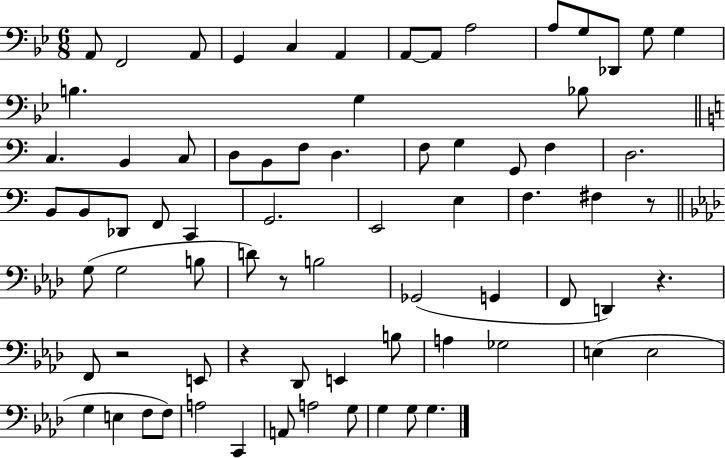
X:1
T:
M:6/8
L:1/8
K:Bb clef=bass
A,, F,,4 A,, | G,,2 C,2 A,,2 | A,,- A,, A,4 | A, G, _D,, G, G,2 |
=B,3 G,2 _B, ||
K:C clef=bass
C,3 B,,2 C, | D, B,, F, D,3 | F, G,2 G,, F,2 | D,6 |
B,, B,, _D,, F,, C,,2 | G,,6 | E,,4 E,2 | F,3 ^F,2 z ||
K:Ab clef=bass
(G, G,4 =B, | =D) z =B,4 | (_G,,4 =G,,2 | F,, =D,,2) z3 |
F,, z4 =E,, | z2 D,, =E,,2 =B, | =A,2 _G,4 | (=E,2 =E,4 |
G,2 =E,2 F, F,) | =A,4 C,,2 | =A,, =A,4 G, | G,2 G, G,3 |]